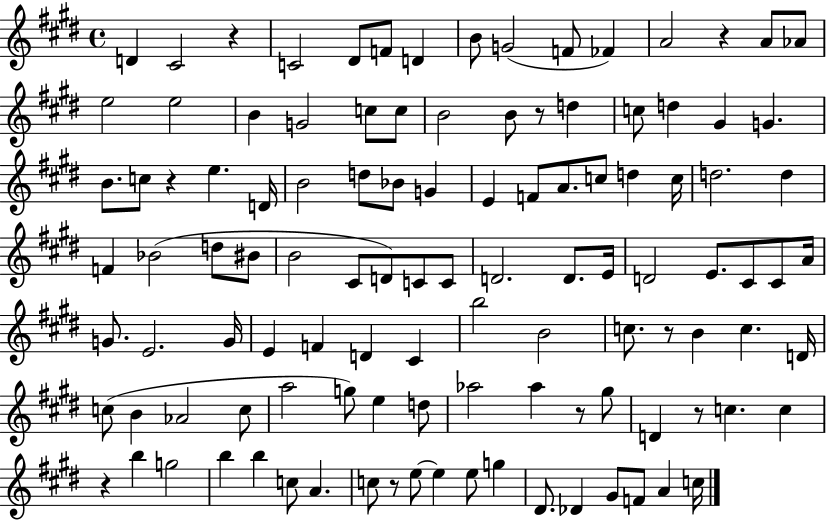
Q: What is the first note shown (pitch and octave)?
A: D4